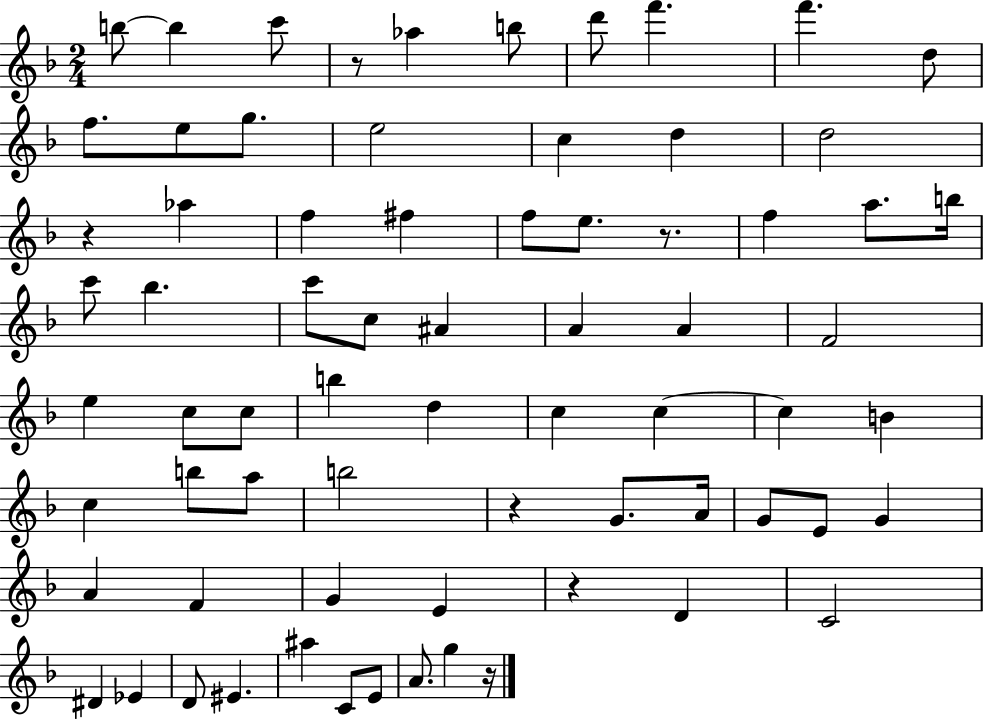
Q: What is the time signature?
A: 2/4